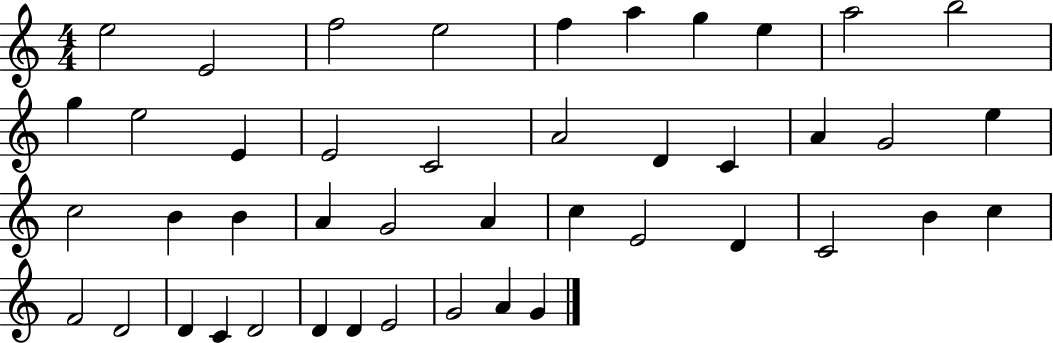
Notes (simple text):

E5/h E4/h F5/h E5/h F5/q A5/q G5/q E5/q A5/h B5/h G5/q E5/h E4/q E4/h C4/h A4/h D4/q C4/q A4/q G4/h E5/q C5/h B4/q B4/q A4/q G4/h A4/q C5/q E4/h D4/q C4/h B4/q C5/q F4/h D4/h D4/q C4/q D4/h D4/q D4/q E4/h G4/h A4/q G4/q